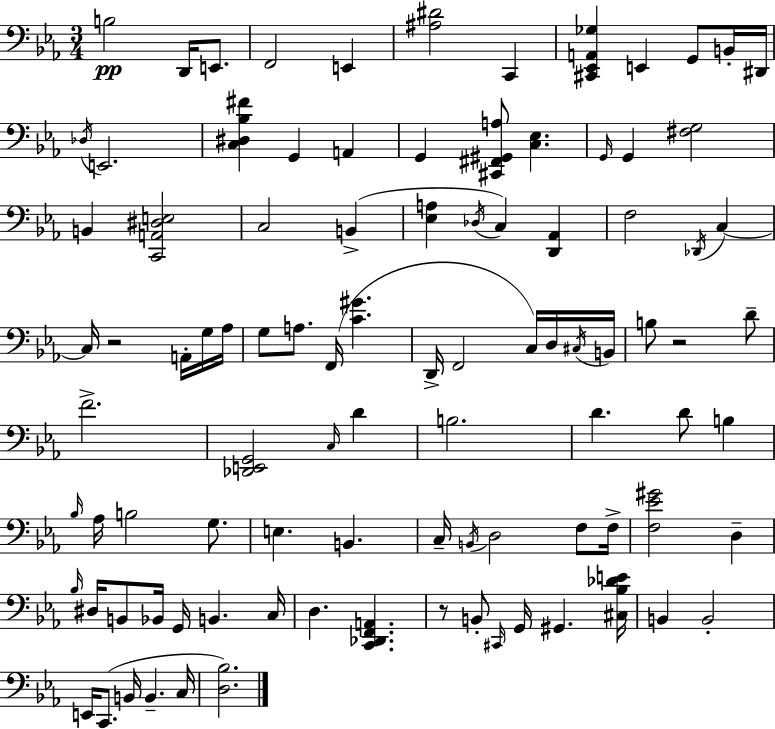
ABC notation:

X:1
T:
M:3/4
L:1/8
K:Cm clef=bass
!pp!=B,4 D,,/2 =E,,3/2 | F,,4 =E,,2 | [^A,^D]4 C,,2 | [^C,,E,,=A,,_G,]2 =E,,2 =G,, .=B,,/2 ^D,,/2 |
{/_D,/2} =E,,6 | [C,^D,B,^F]2 G,,2 =A,,2 | G,,2 [^C,,^F,,^G,,=A,] [=C,E,]3 | {G,,/2} G,,2 [^F,G,]4 |
=B,,2 [C,,=A,,^D,=E,]4 | C,4 (!accent!=B,,2 | [E,=A,]2 {/_D,/2} C,2) [=D,,_A,,]2 | F,4 {/_D,,/2} C,2- |
C,/2 z4 .=A,,/2 G,/2 _A,/2 | G, =A,3/2 (F,,/2 [C^G]3 | !accent!D,,/2 F,,4 C,/2) D,/2 {/^C,/2} =B,,/2 | =B, z4 !tenuto!D |
!accent!F6 | [_D,,=E,,G,,]4 {C,/2} =D2 | =B,6 | D3 D =B,2 |
{B,/2} A,/2 =B,4 G,3/2 | =E,3 =B,,3 | !tenuto!C,/2 {/=B,,/2} D,4 F, !accent!F,/2 | [F,E^G]4 !tenuto!D,2 |
{B,/2} ^D,/2 =B,, _B,,/2 G,,/2 =B,,3 C,/2 | D,3 [C,,_D,,F,,=A,,]3 | z .=B,, {^C,,/2} G,,/2 ^G,,3 [^C,_B,_D=E]/2 | =B,,2 .=B,,4 |
=E,,/2 (C,,3/2 =B,,/2 !tenuto!=B,,3 C,/2 | [D,B,]6) |]